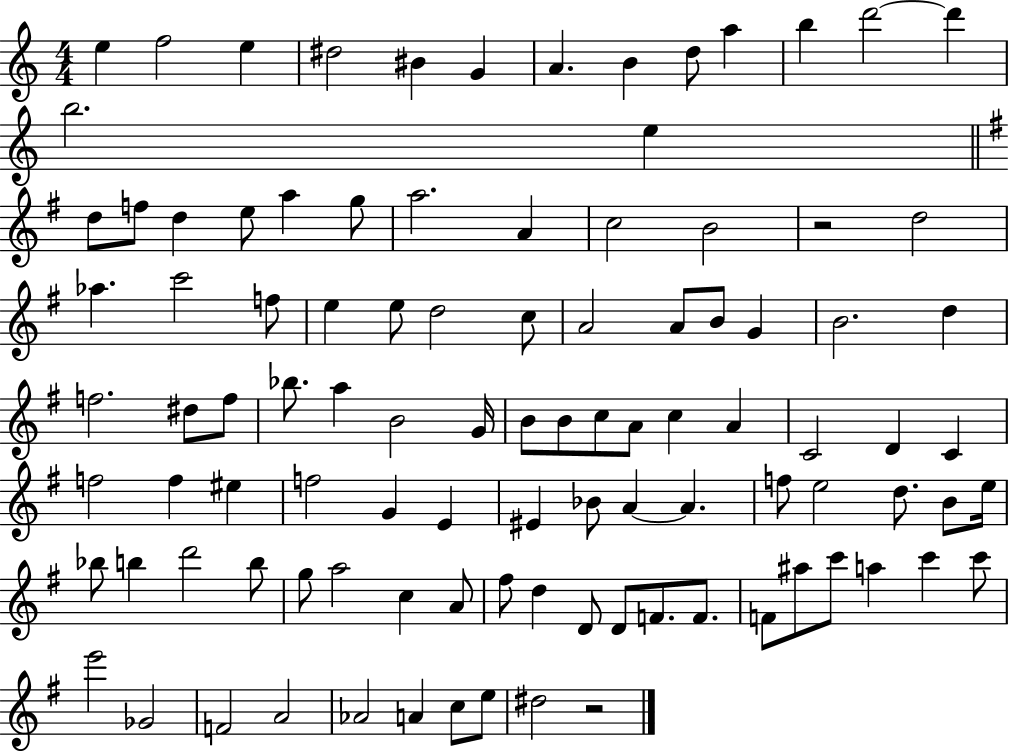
{
  \clef treble
  \numericTimeSignature
  \time 4/4
  \key c \major
  e''4 f''2 e''4 | dis''2 bis'4 g'4 | a'4. b'4 d''8 a''4 | b''4 d'''2~ d'''4 | \break b''2. e''4 | \bar "||" \break \key e \minor d''8 f''8 d''4 e''8 a''4 g''8 | a''2. a'4 | c''2 b'2 | r2 d''2 | \break aes''4. c'''2 f''8 | e''4 e''8 d''2 c''8 | a'2 a'8 b'8 g'4 | b'2. d''4 | \break f''2. dis''8 f''8 | bes''8. a''4 b'2 g'16 | b'8 b'8 c''8 a'8 c''4 a'4 | c'2 d'4 c'4 | \break f''2 f''4 eis''4 | f''2 g'4 e'4 | eis'4 bes'8 a'4~ a'4. | f''8 e''2 d''8. b'8 e''16 | \break bes''8 b''4 d'''2 b''8 | g''8 a''2 c''4 a'8 | fis''8 d''4 d'8 d'8 f'8. f'8. | f'8 ais''8 c'''8 a''4 c'''4 c'''8 | \break e'''2 ges'2 | f'2 a'2 | aes'2 a'4 c''8 e''8 | dis''2 r2 | \break \bar "|."
}